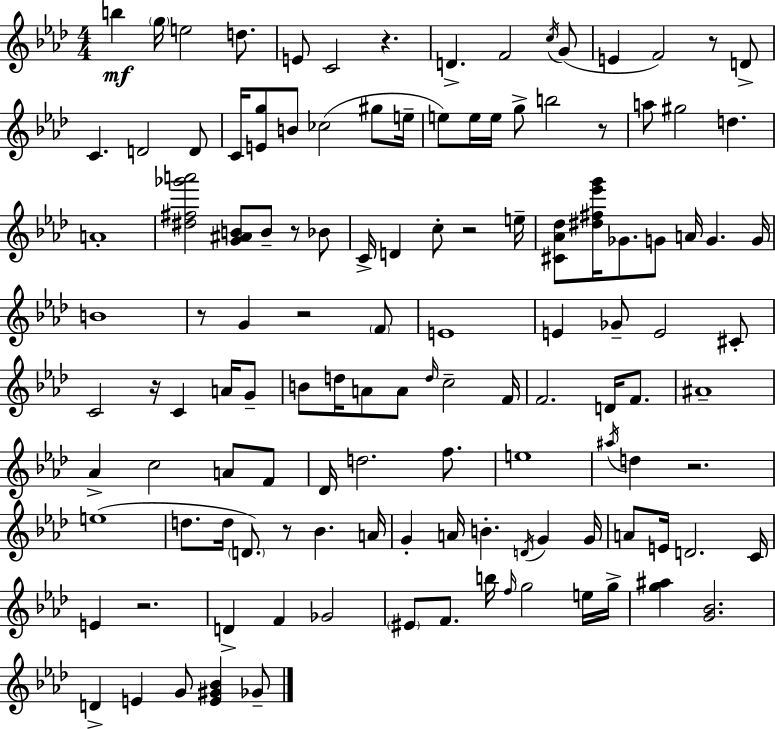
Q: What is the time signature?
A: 4/4